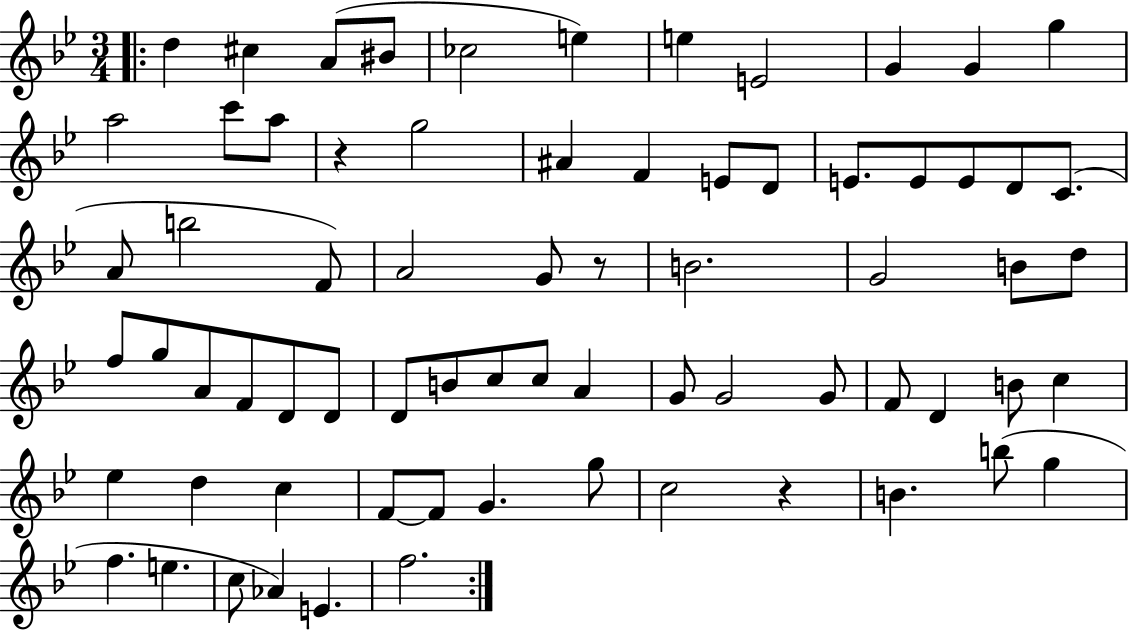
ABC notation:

X:1
T:
M:3/4
L:1/8
K:Bb
|: d2 ^c2 (A ^B | _c4 =e2) | =e2 =E4 | G2 G2 g2 |
a4 c' a | z2 g4 | ^A2 F2 =E D | =E3/2 =E =E D (C3/2 |
A =b4 F) | A4 G z | =B6 | G4 =B d |
f g A F D D | D =B c c A2 | G G4 G | F D2 =B c2 |
e2 d2 c2 | F- F G3 g | c4 z2 | =B3 (=b g2 |
f3 =e3 | c _A2) =E3 | f6 :|